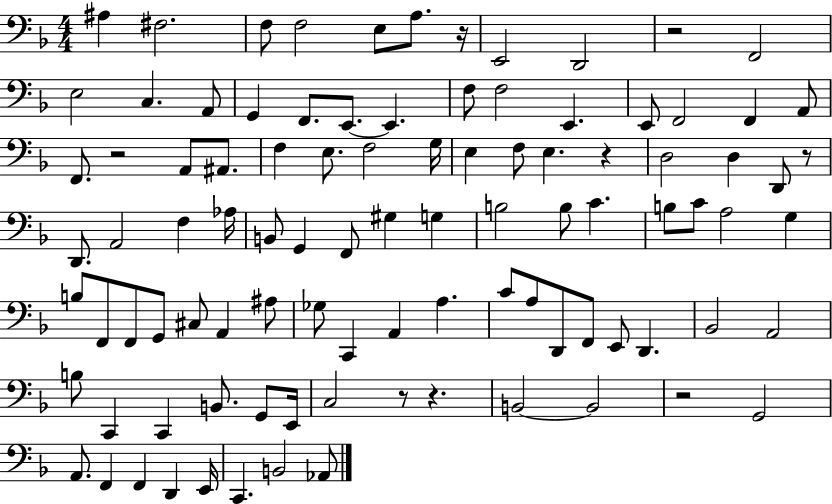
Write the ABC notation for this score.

X:1
T:
M:4/4
L:1/8
K:F clef=bass
^A,2 ^F,6 | F, F,4 E, A,3/2 z/2 | E,,4 D,,4 | z4 F,,4 |
E,4 C,3 A,, | G,,2 F,,3/2 E,,3/2- E,,3 | F, F,4 E,,3 | E,, F,,4 F,,2 A,, |
F,,3/2 z4 A,, ^A,,3/2 | F,2 E,3/2 F,4 G,/2 | E,2 F, E,3 z2 | D,4 D,2 D,, z |
D,,3/2 A,,4 F,2 _A,/2 | =B,, G,,2 F,, ^G,2 =G,2 | =B,4 =B, C3 | =B, C A,4 G,2 |
=B, F,, F,, G,, ^C, A,,2 ^A, | _G, C,,2 A,,2 A,3 | C A, D,, F,, E,, D,,3 | B,,4 A,,4 |
=B, C,,2 C,,2 =B,,3/2 G,, E,,/2 | C,4 z z3 | =B,,4- =B,,4 | z4 G,,4 |
A,,3/2 F,,2 F,,2 D,,2 E,,/2 | C,,3 =B,,4 _A,, |]